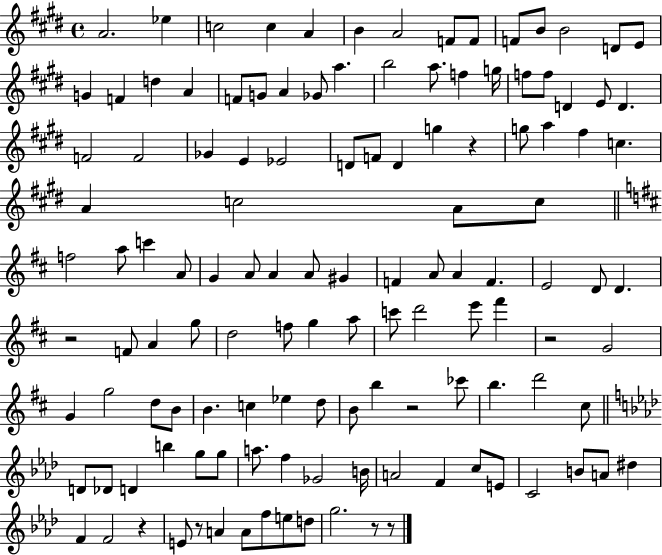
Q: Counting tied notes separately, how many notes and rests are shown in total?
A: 126